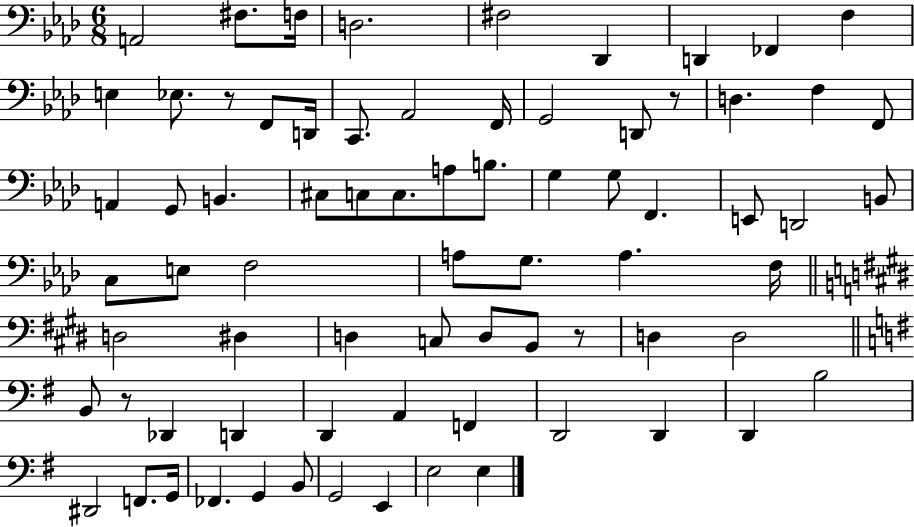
A2/h F#3/e. F3/s D3/h. F#3/h Db2/q D2/q Fb2/q F3/q E3/q Eb3/e. R/e F2/e D2/s C2/e. Ab2/h F2/s G2/h D2/e R/e D3/q. F3/q F2/e A2/q G2/e B2/q. C#3/e C3/e C3/e. A3/e B3/e. G3/q G3/e F2/q. E2/e D2/h B2/e C3/e E3/e F3/h A3/e G3/e. A3/q. F3/s D3/h D#3/q D3/q C3/e D3/e B2/e R/e D3/q D3/h B2/e R/e Db2/q D2/q D2/q A2/q F2/q D2/h D2/q D2/q B3/h D#2/h F2/e. G2/s Fb2/q. G2/q B2/e G2/h E2/q E3/h E3/q